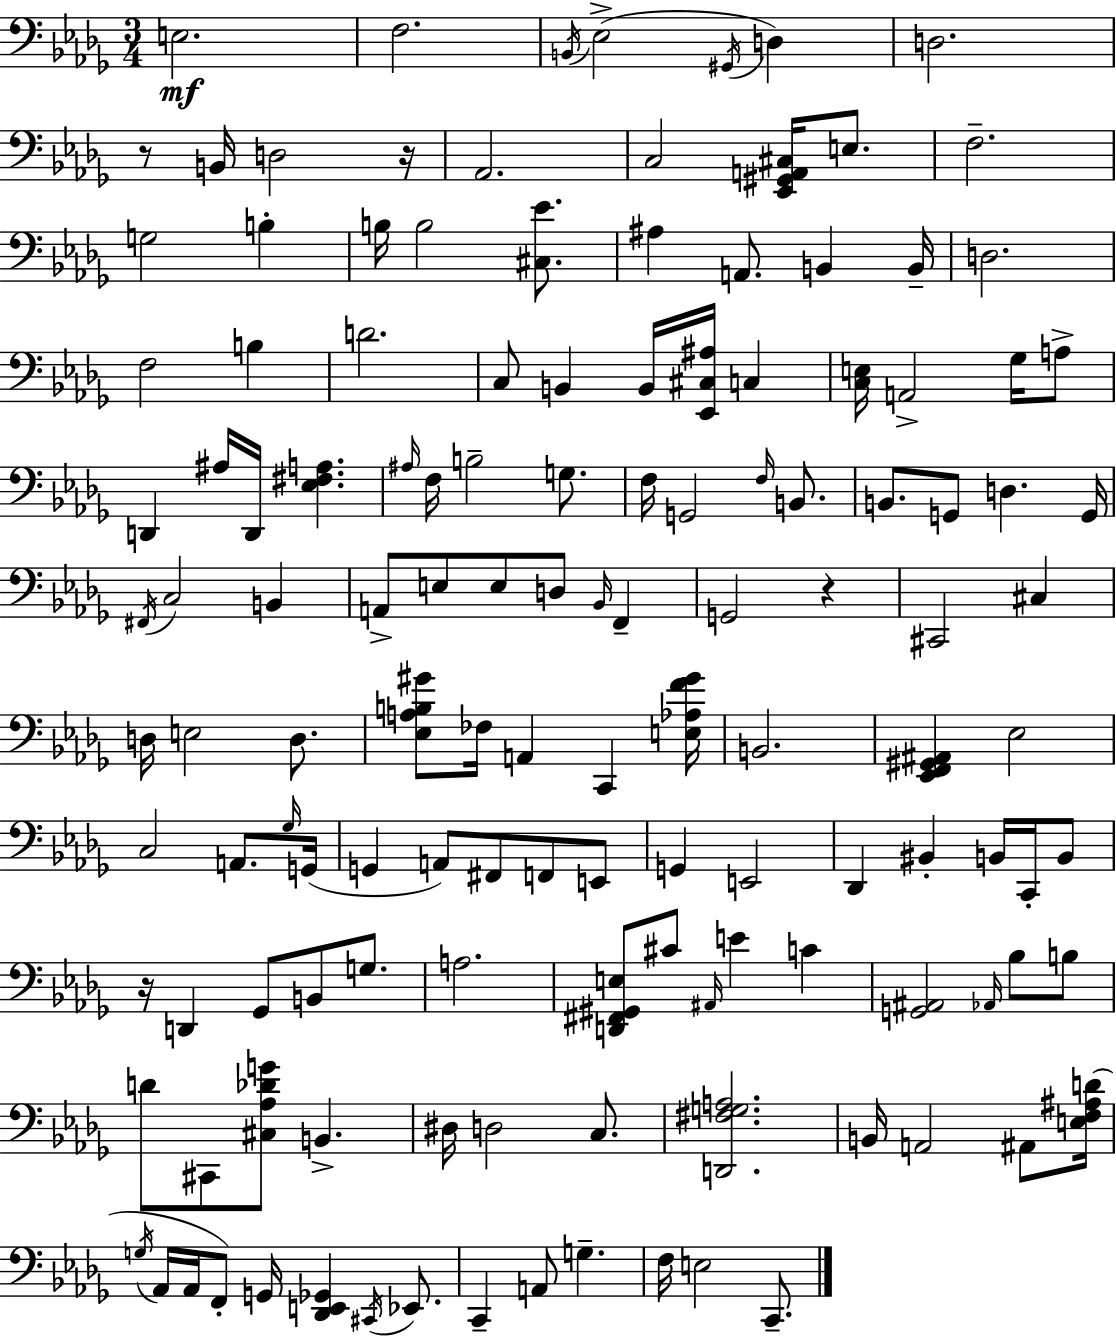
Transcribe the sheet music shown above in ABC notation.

X:1
T:
M:3/4
L:1/8
K:Bbm clef=bass
!mf!=E,6 | F,6 | {/=B,,/2} (!accent!E,4 {/^G,,/2} =D,2) | =D,6 |
z =B,,/2 =D,4 z/2 | A,,6 | C,4 [E,,^G,,=A,,^C,]/2 =E,3/2 | !tenuto!F,6 |
=G,4 .=B,2 | =B,/2 =B,4 [^C,E]3/2 | ^A,2 =A,,3/2 =B,,2 !tenuto!=B,,/2 | =D,6 |
F,4 =B,2 | =D6 | C, =B,,2 =B,,/2 [E,,^C,^A,]/2 =C,2 | [C,=E,]/2 !accent!=A,,4 G,/2 !accent!=A, |
=D,,2 ^A,/2 =D,,/2 [E,^F,=A,]3 | {^A,/2} F,/2 !tenuto!=B,4 =G,3/2 | F,/2 =G,,4 {F,/2} =B,,3/2 | =B,,3/2 =G,, =D,3 =G,,/2 |
{/^F,,/2} C,4 =B,,2 | !accent!=A,, =E, =E, =D, {B,,/2} !tenuto!F,,2 | =G,,4 z2 | ^C,,4 ^C,2 |
=D,/2 =E,4 =D,3/2 | [E,=A,=B,^G] _F,/2 =A,,2 C,,2 [=E,_A,=F^G]/2 | =B,,6 | [E,,F,,^G,,^A,,]2 E,4 |
C,4 =A,,3/2 {G,/2} (=G,,/2 | =G,,2 =A,,) ^F,, =F,, =E,, | =G,,2 =E,,4 | D,,2 .^B,,2 =B,,/2 .C,,/2 =B,, |
z/2 =D,,2 G,, =B,, =G,3/2 | =A,6 | [=D,,^F,,^G,,=E,] ^C {^A,,/2} =E2 =C2 | [=G,,^A,,]4 {_A,,/2} B, =B, |
=D ^C,, [^C,A,_D=G] !accent!=B,,3 | ^D,/2 =D,4 C,3/2 | [=D,,^F,=G,=A,]6 | =B,,/2 =A,,4 ^A,, ([=E,F,^A,=D]/2 |
{/=G,/2} A,,/2 A,,/2 .F,,) =G,,/2 [D,,=E,,_G,,]2 {/^C,,/2} _E,,3/2 | !tenuto!C,,2 =A,, !tenuto!=G,3 | F,/2 =E,4 !tenuto!C,,3/2 |]